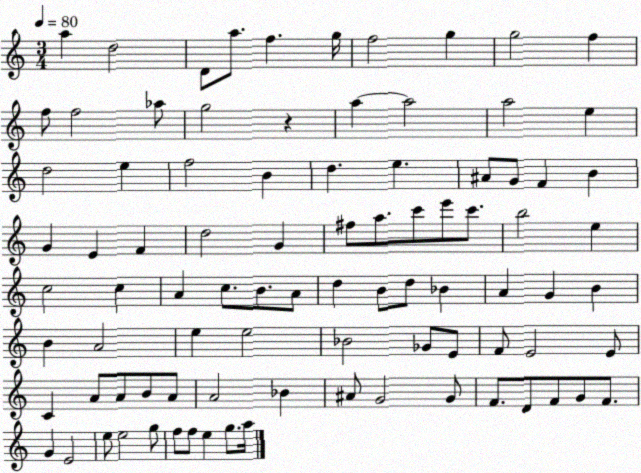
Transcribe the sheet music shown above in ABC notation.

X:1
T:
M:3/4
L:1/8
Q:1/4=80
K:C
a2 d4 | D a3/2 f3 g/2 | f4 g2 | g4 f2 |
f f4 _a | g4 z2 | a2- a4 | a4 e2 |
d4 e2 | f4 B2 | d3 e3 | ^A G F2 B2 |
G2 E2 F2 | d4 G2 | ^f a3/2 c' e' c'3/2 | b4 e2 |
c4 c2 | A2 c3/2 B3/2 A | d2 B d _B2 | A2 G2 B2 |
B2 A4 | e2 e4 | _B4 _G E | F E4 E |
C2 A A B A | A4 _B2 | ^A G4 G | F3/2 D F G F3/2 |
G2 E4 | e e4 g | f f e2 g3/2 a/2 |]